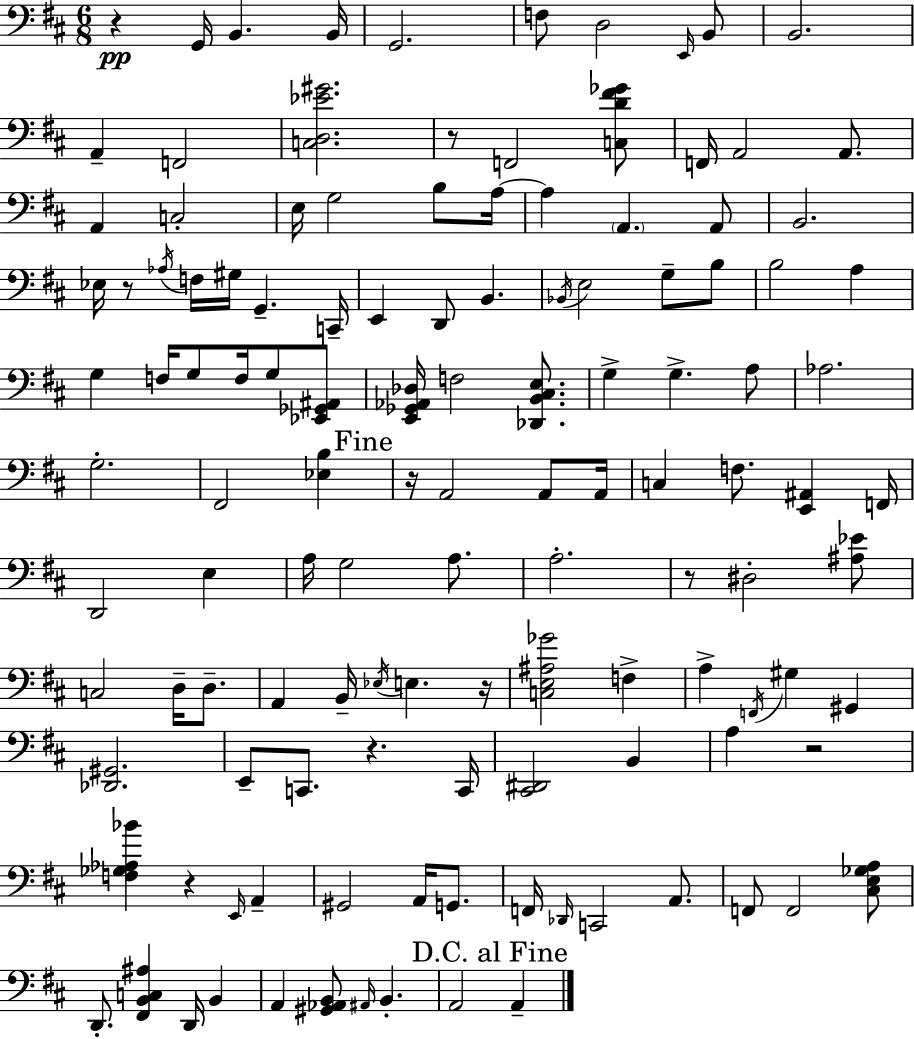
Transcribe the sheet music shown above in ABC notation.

X:1
T:
M:6/8
L:1/8
K:D clef=bass
!pp!z2 G,,/2 B,,3 B,,/2 | G,,6 | =F, D,4 {E,,/2} B,, | B,,6 |
!tenuto!A,,2 =F,,4 | [=C,D,_E^G]6 | z =F,,4 [=C,D^F_G] | =F,,/2 A,,4 A,,3/2 |
A,,2 .=C,4 | E,/2 G,4 B, A,/2- | A,2 A,,3 A,, | B,,6 |
_E,/2 z {/_A,/2} =F,/2 ^G,/2 !tenuto!=G,,3 !tenuto!=C,,/2 | E,,2 D,, B,,3 | {/_B,,/2} E,4 !tenuto!G, =B, | B,4 A,2 |
G,2 =F,/2 G, =F,/2 G, [_E,,_G,,^A,,] | [E,,_G,,_A,,_D,]/2 =F,4 [_D,,B,,C,E,]3/2 | !accent!G,2 !accent!G,3 A, | _A,6 |
.G,6 | F,,4 [_E,B,]2 "^Fine"| z/2 A,,4 A,, A,,/2 | =C,2 =F,3/2 [E,,^A,,]2 =F,,/2 |
D,,4 E,2 | A,/2 G,4 A,3/2 | .A,6 | z .^D,4 [^A,_E] |
=C,4 !tenuto!D,/2 !tenuto!D,3/2 | A,,2 !tenuto!B,,/2 {/_E,/2} =E,3 z/2 | [=C,E,^A,_G]4 !accent!=F,2 | !accent!A,2 {/=F,,/2} ^G,2 ^G,,2 |
[_D,,^G,,]6 | !tenuto!E,, =C,,3/2 z3 =C,,/2 | [C,,^D,,]4 B,,2 | A,2 z4 |
[=F,_G,_A,_B]2 z2 {E,,/2} !tenuto!=A,,2 | ^G,,4 A,,/2 =G,,3/2 | =F,,/2 {_D,,/2} =C,,4 A,,3/2 | =F,, =F,,4 [C,E,_G,A,] |
.D,,3/2 [F,,B,,=C,^A,]2 D,,/2 B,,2 | A,,2 [^G,,_A,,B,,] {^A,,/2} .B,,3 | A,,4 !tenuto!A,,2 "^D.C. al Fine"|]